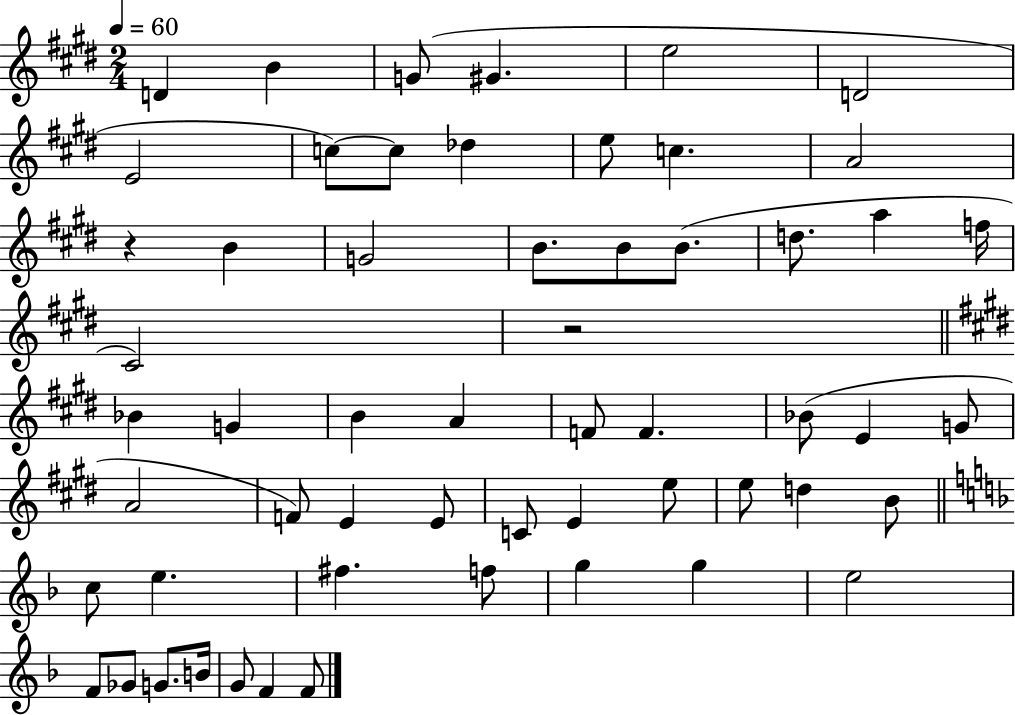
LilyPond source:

{
  \clef treble
  \numericTimeSignature
  \time 2/4
  \key e \major
  \tempo 4 = 60
  d'4 b'4 | g'8( gis'4. | e''2 | d'2 | \break e'2 | c''8~) c''8 des''4 | e''8 c''4. | a'2 | \break r4 b'4 | g'2 | b'8. b'8 b'8.( | d''8. a''4 f''16 | \break cis'2) | r2 | \bar "||" \break \key e \major bes'4 g'4 | b'4 a'4 | f'8 f'4. | bes'8( e'4 g'8 | \break a'2 | f'8) e'4 e'8 | c'8 e'4 e''8 | e''8 d''4 b'8 | \break \bar "||" \break \key f \major c''8 e''4. | fis''4. f''8 | g''4 g''4 | e''2 | \break f'8 ges'8 g'8. b'16 | g'8 f'4 f'8 | \bar "|."
}